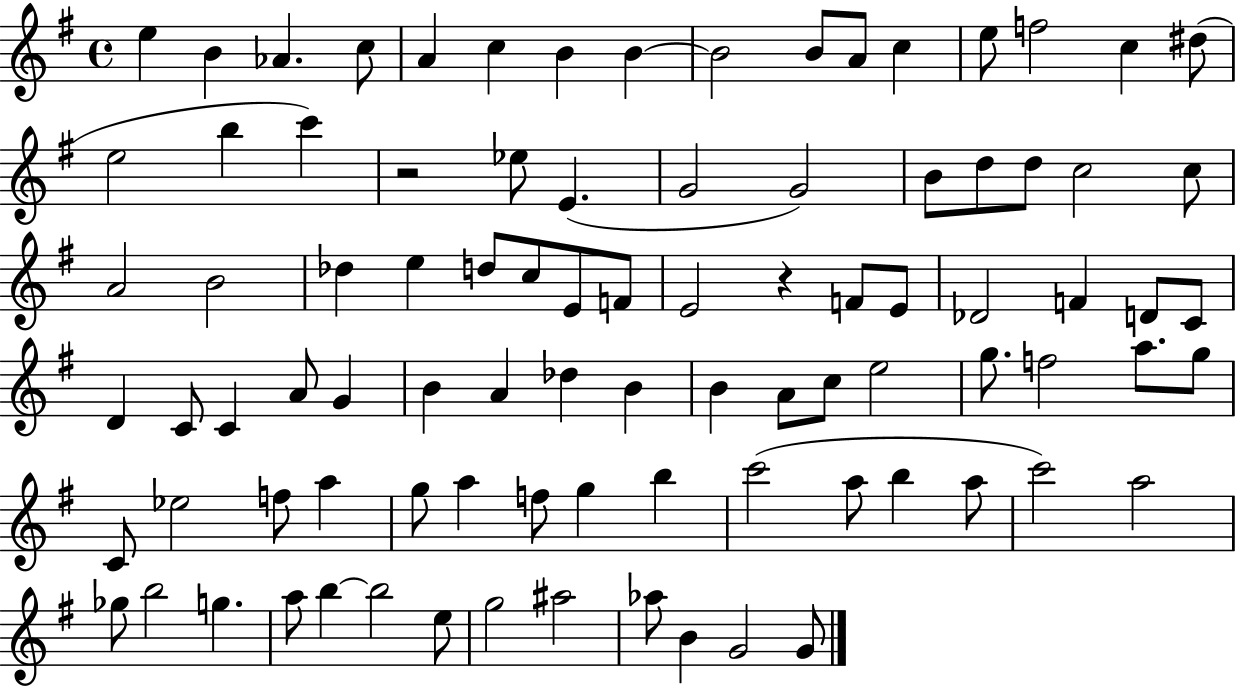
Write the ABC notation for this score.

X:1
T:
M:C
L:1/8
K:G
e2 B2 _A3 c | A2 c2 B2 B2- | B4 B A c2 | e =f4 c2 (^d |
e4 b2 c'2) | z4 _e (=E3 | G4 G4) | B d d c4 c |
A4 B4 | _d2 e2 =d c E =F | E4 z2 =F E | _D4 =F2 =D C |
D2 C C2 A G2 | B2 A2 _d2 B2 | B2 A c e4 | g3/2 =f4 a3/2 g |
C _e4 =f a2 | g a2 =f g2 b2 | (c'4 a b2 a | c'4) a4 |
_g b4 =g3 | a b2- b4 e | g4 ^a4 | _a B2 G4 G |]